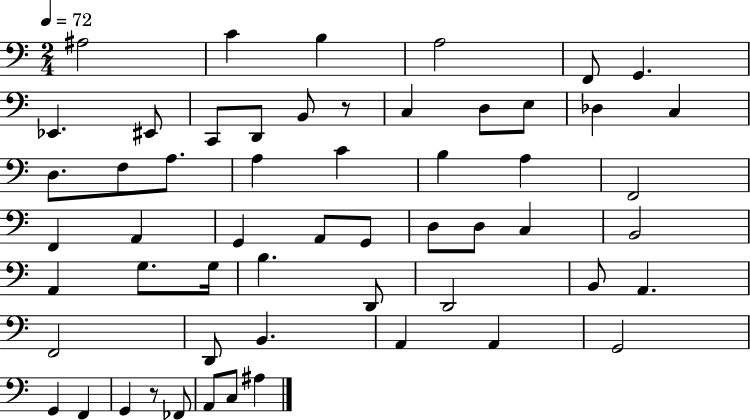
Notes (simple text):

A#3/h C4/q B3/q A3/h F2/e G2/q. Eb2/q. E#2/e C2/e D2/e B2/e R/e C3/q D3/e E3/e Db3/q C3/q D3/e. F3/e A3/e. A3/q C4/q B3/q A3/q F2/h F2/q A2/q G2/q A2/e G2/e D3/e D3/e C3/q B2/h A2/q G3/e. G3/s B3/q. D2/e D2/h B2/e A2/q. F2/h D2/e B2/q. A2/q A2/q G2/h G2/q F2/q G2/q R/e Fb2/e A2/e C3/e A#3/q